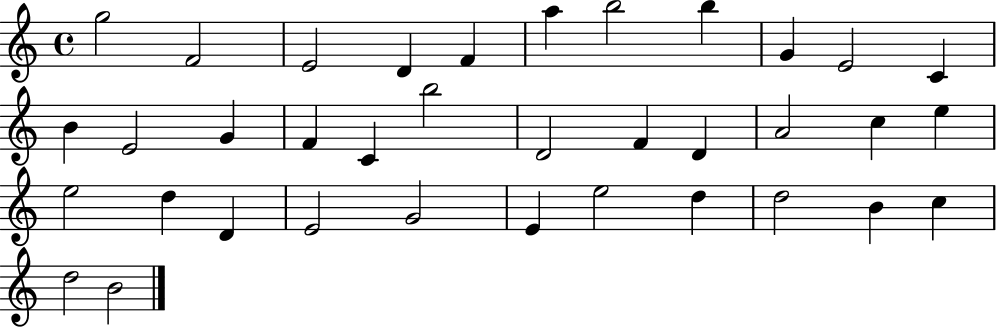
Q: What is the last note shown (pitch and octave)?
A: B4